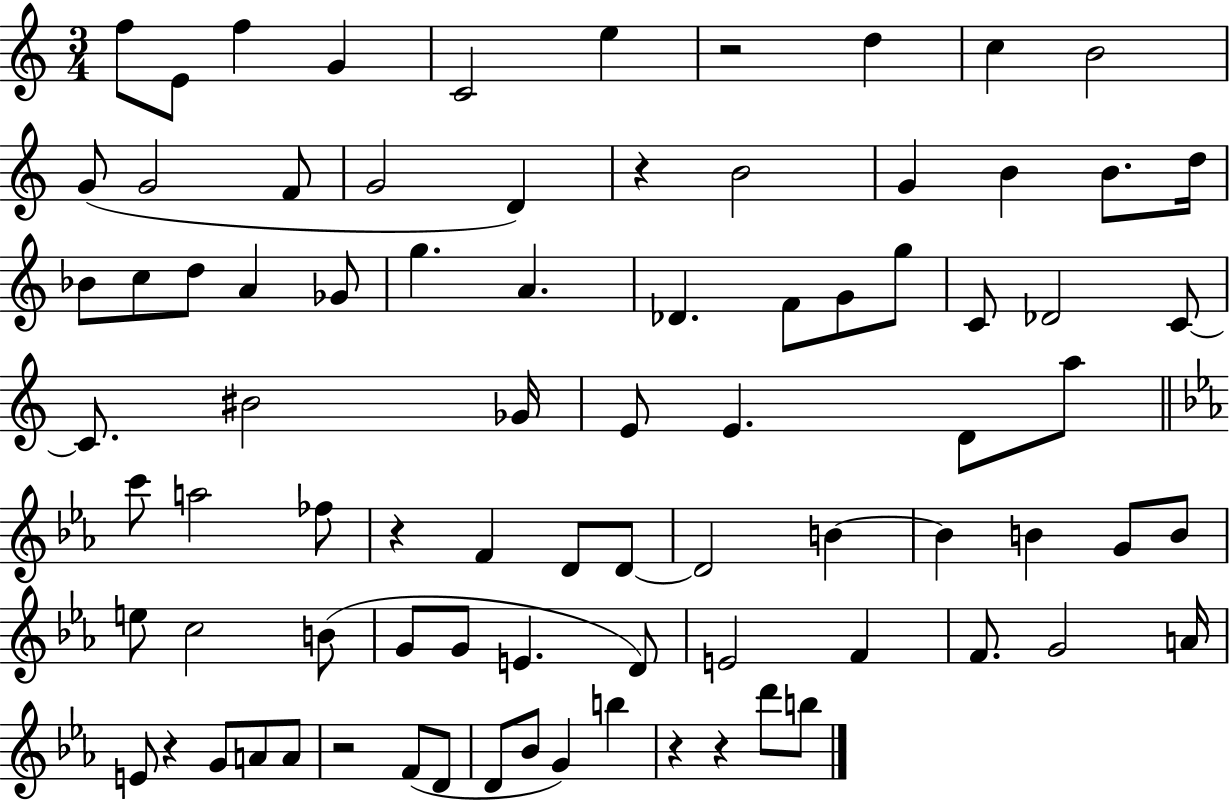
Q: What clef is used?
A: treble